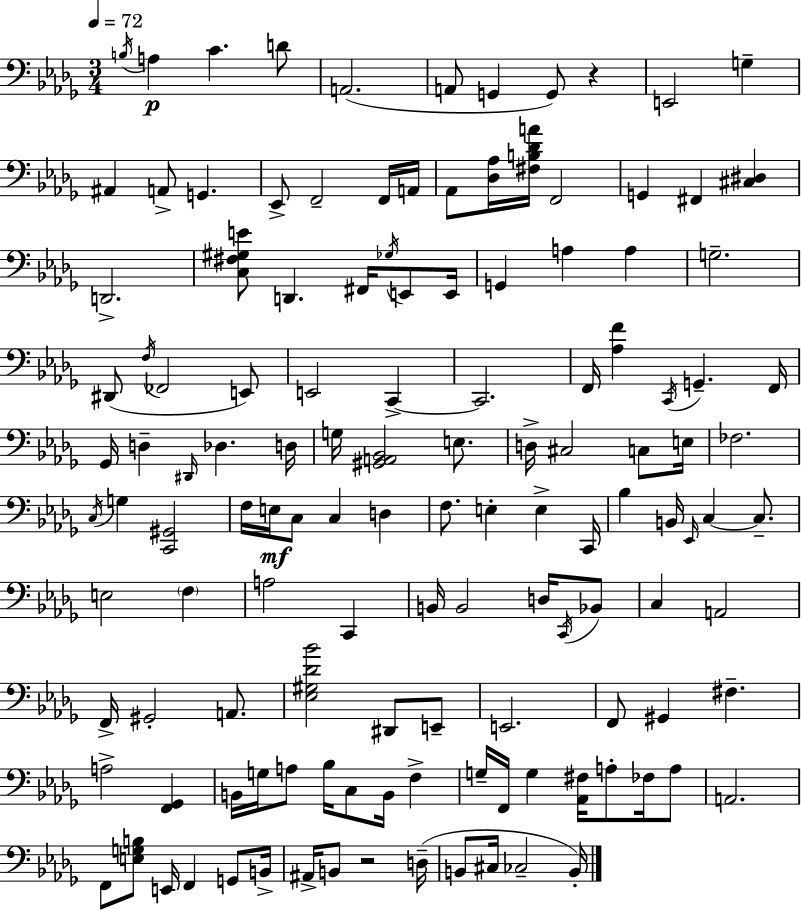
X:1
T:
M:3/4
L:1/8
Q:1/4=72
K:Bbm clef=bass
{/=B,/2} !p!=A,2 C3 =D | (=A,,6 | =A,, =G,,2 =G,,) z2 | =E,,4 !tenuto!=G,2 |
^A,,2 !accent!=A,, =G,,3 | !accent!E,, !tenuto!F,,4 F,,/2 =A,,/2 | A,, [D,A,]/2 [^F,=B,D=A]/2 =F,,4 | =G,,2 ^F,,2 [^C,^D,]2 |
!accent!=D,,6 | [C,^F,^G,=E] =D,,3 ^F,,/2 {/_G,/2} =E,, =E,,/2 | =G,,2 =A,2 =A,2 | !tenuto!=G,6 |
(^D,, {/F,/2} _F,,4 =E,,) | =E,,4 !accent!C,,2- | C,,6 | F,,/2 [A,F]2 {/C,,/2} !tenuto!=G,,3 F,,/2 |
G,,/2 !tenuto!=D,2 {^D,,/2} _D,3 =D,/2 | =G,/2 [^G,,=A,,B,,]4 =E,3/2 | !accent!=D,/2 ^C,4 =C, =E,/2 | _F,6 |
{/C,/2} =G,2 [C,,^G,,]4 | F,/2 !mf!=E,/2 C, C,2 =D,2 | F,3/2 .=E,2 !accent!=E,2 C,,/2 | B,2 =B,,/2 {E,,/2} C,2- !tenuto!C,3/2 |
=E,4 F,2 | =A,4 C,,2 | =B,,/2 =B,,4 =D,/2 {/C,,/2} _B,, | C,2 =A,,4 |
!accent!F,,/2 .^G,,4 =A,,3/2 | [E,^G,DB]4 ^D,, !tenuto!=E,, | =E,,6 | F,, ^G,,2 !tenuto!^F,3 |
!accent!=A,4 [F,,G,,]2 | =B,,/2 =G,/2 =A, _B,/2 C, =B,,/2 !accent!F,2 | !tenuto!=G,/2 F,,/2 =G,2 [A,,^F,]/2 .=A, _F,/2 =A, | =A,,6 |
F,, [=E,=G,=B,] =E,,/2 F,,2 =G,, !accent!=B,,/2 | !accent!^A,,/2 =B,, z4 (!tenuto!=D,/2 | =B,, ^C,/2 !tenuto!_C,4 .=B,,/2) |]